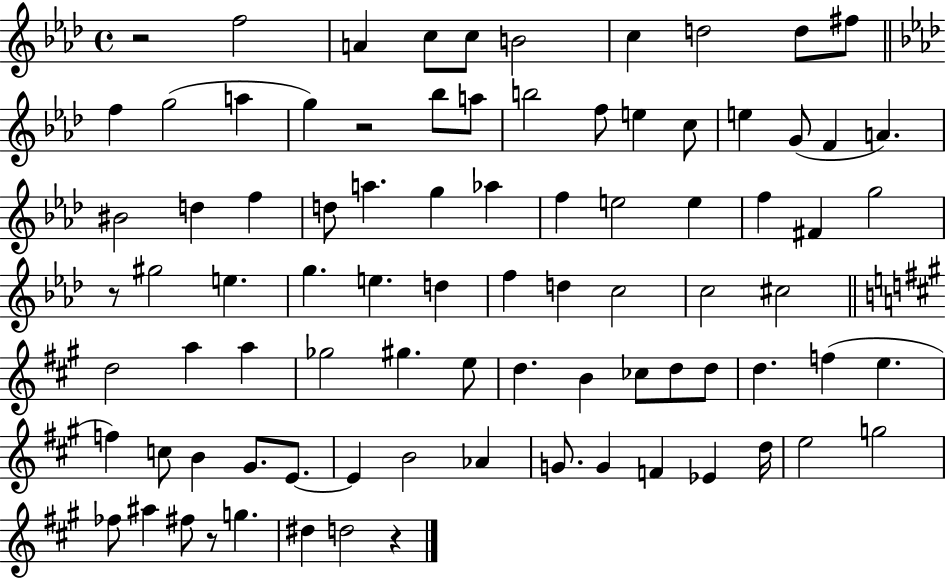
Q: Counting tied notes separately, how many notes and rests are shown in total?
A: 86